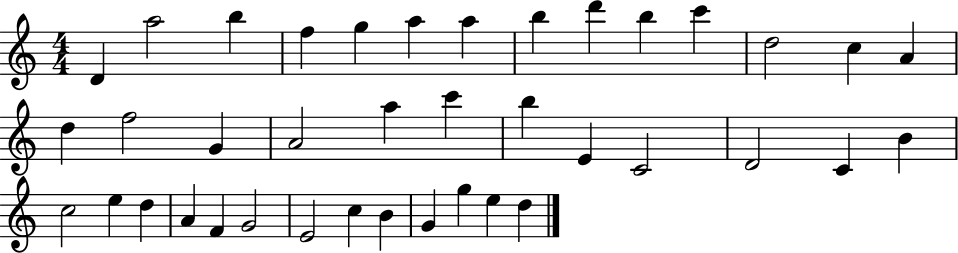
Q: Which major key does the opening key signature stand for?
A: C major